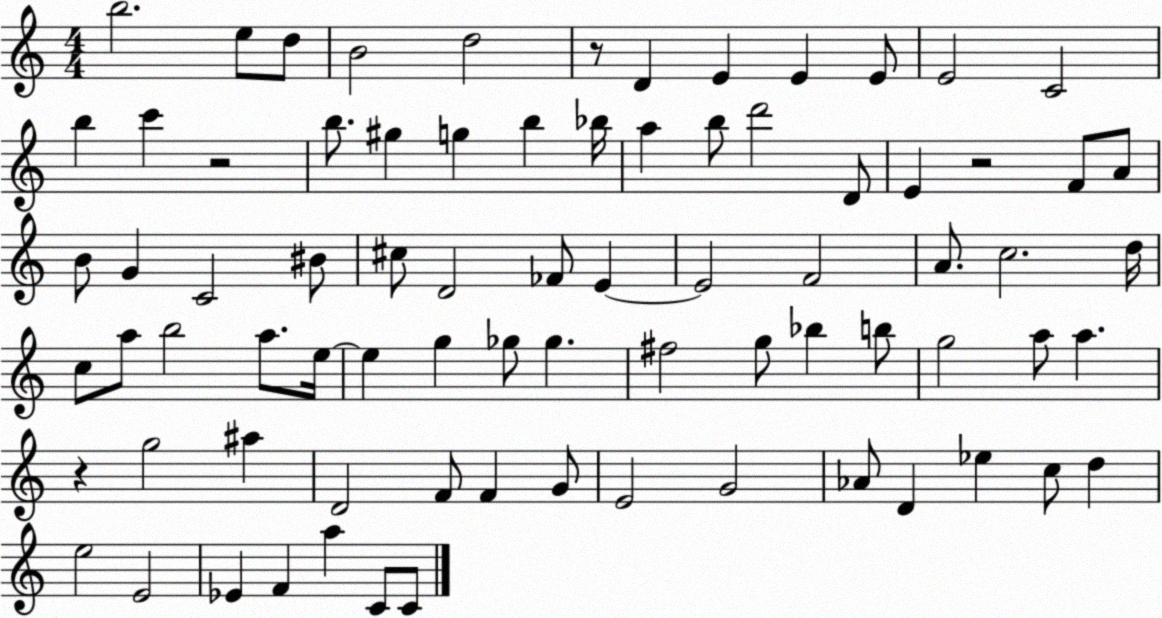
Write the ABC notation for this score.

X:1
T:
M:4/4
L:1/8
K:C
b6 e d | B4 d4 | z D2 E2 E2 E | E4 C4 |
b2 c'2 z4 | b3/2 ^g2 =g2 b2 _b/2 | a2 b d'4 D | E2 z4 F A |
B G2 C4 ^B | ^c D4 _F E2- | E4 F4 | A3/2 c6 d/2 |
c a b4 a3/2 e/2- | e2 g2 _g _g3 | ^f4 g _b2 =b | g4 a a3 |
z2 g4 ^a2 | D4 F F2 G | E4 G4 | _A D2 _e2 c d2 |
e4 E4 | _E2 F2 a2 C C |]